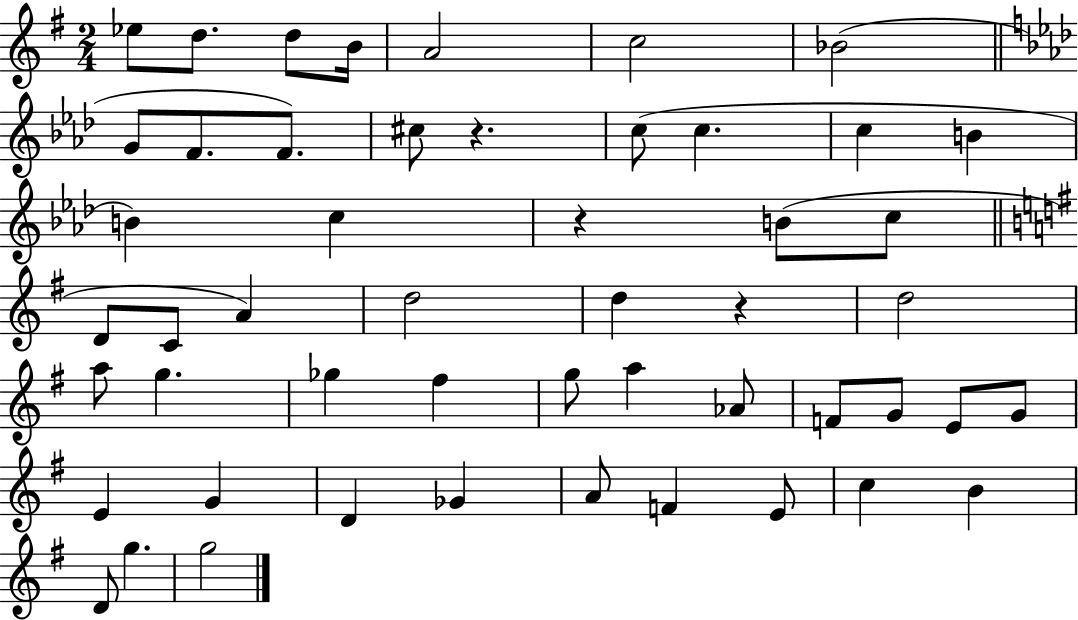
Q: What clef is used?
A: treble